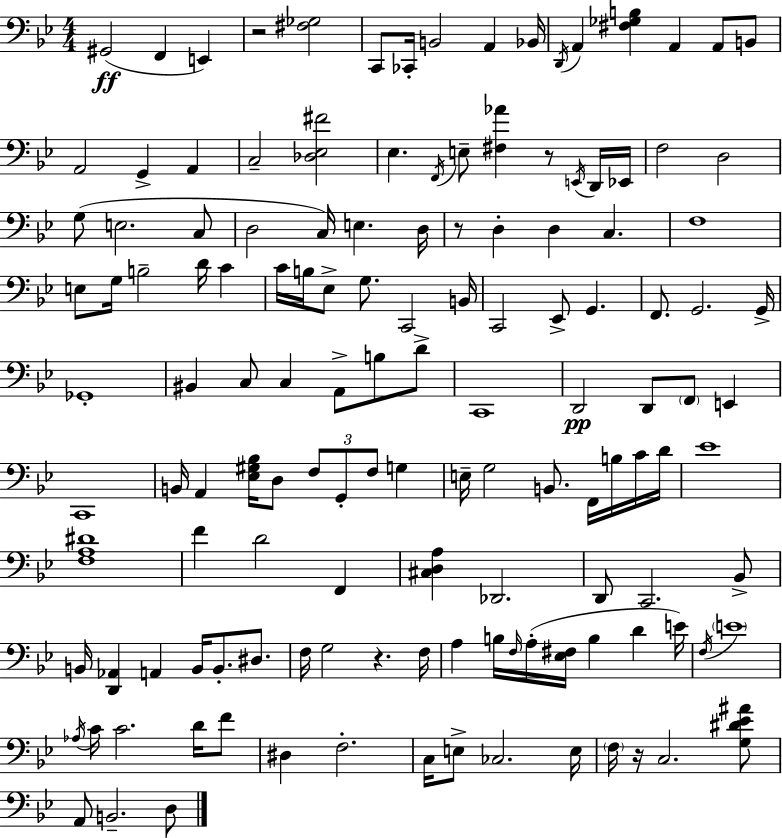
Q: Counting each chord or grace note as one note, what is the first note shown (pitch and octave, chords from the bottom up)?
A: G#2